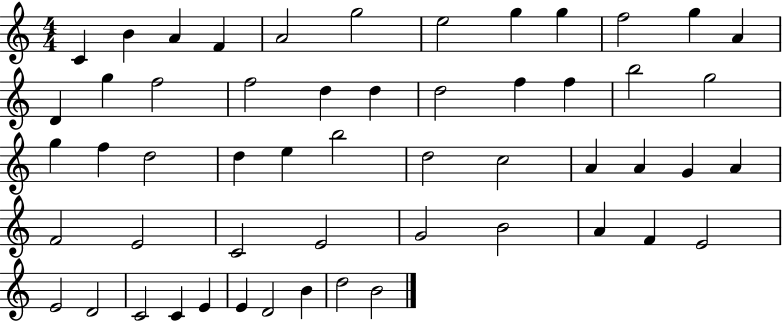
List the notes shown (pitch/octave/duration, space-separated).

C4/q B4/q A4/q F4/q A4/h G5/h E5/h G5/q G5/q F5/h G5/q A4/q D4/q G5/q F5/h F5/h D5/q D5/q D5/h F5/q F5/q B5/h G5/h G5/q F5/q D5/h D5/q E5/q B5/h D5/h C5/h A4/q A4/q G4/q A4/q F4/h E4/h C4/h E4/h G4/h B4/h A4/q F4/q E4/h E4/h D4/h C4/h C4/q E4/q E4/q D4/h B4/q D5/h B4/h